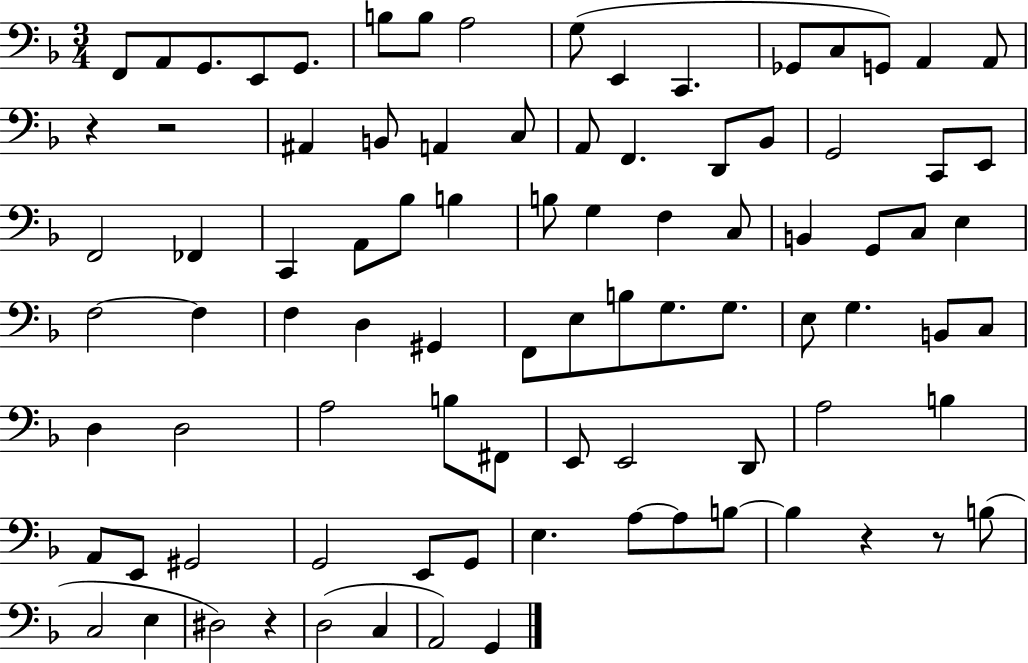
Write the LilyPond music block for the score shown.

{
  \clef bass
  \numericTimeSignature
  \time 3/4
  \key f \major
  f,8 a,8 g,8. e,8 g,8. | b8 b8 a2 | g8( e,4 c,4. | ges,8 c8 g,8) a,4 a,8 | \break r4 r2 | ais,4 b,8 a,4 c8 | a,8 f,4. d,8 bes,8 | g,2 c,8 e,8 | \break f,2 fes,4 | c,4 a,8 bes8 b4 | b8 g4 f4 c8 | b,4 g,8 c8 e4 | \break f2~ f4 | f4 d4 gis,4 | f,8 e8 b8 g8. g8. | e8 g4. b,8 c8 | \break d4 d2 | a2 b8 fis,8 | e,8 e,2 d,8 | a2 b4 | \break a,8 e,8 gis,2 | g,2 e,8 g,8 | e4. a8~ a8 b8~ | b4 r4 r8 b8( | \break c2 e4 | dis2) r4 | d2( c4 | a,2) g,4 | \break \bar "|."
}